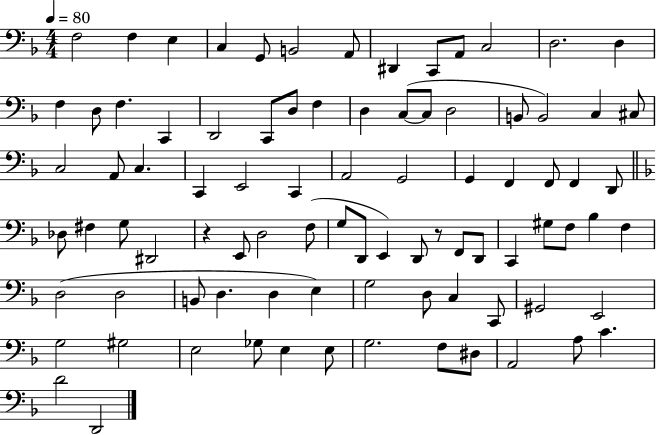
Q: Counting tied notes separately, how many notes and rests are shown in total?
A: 88